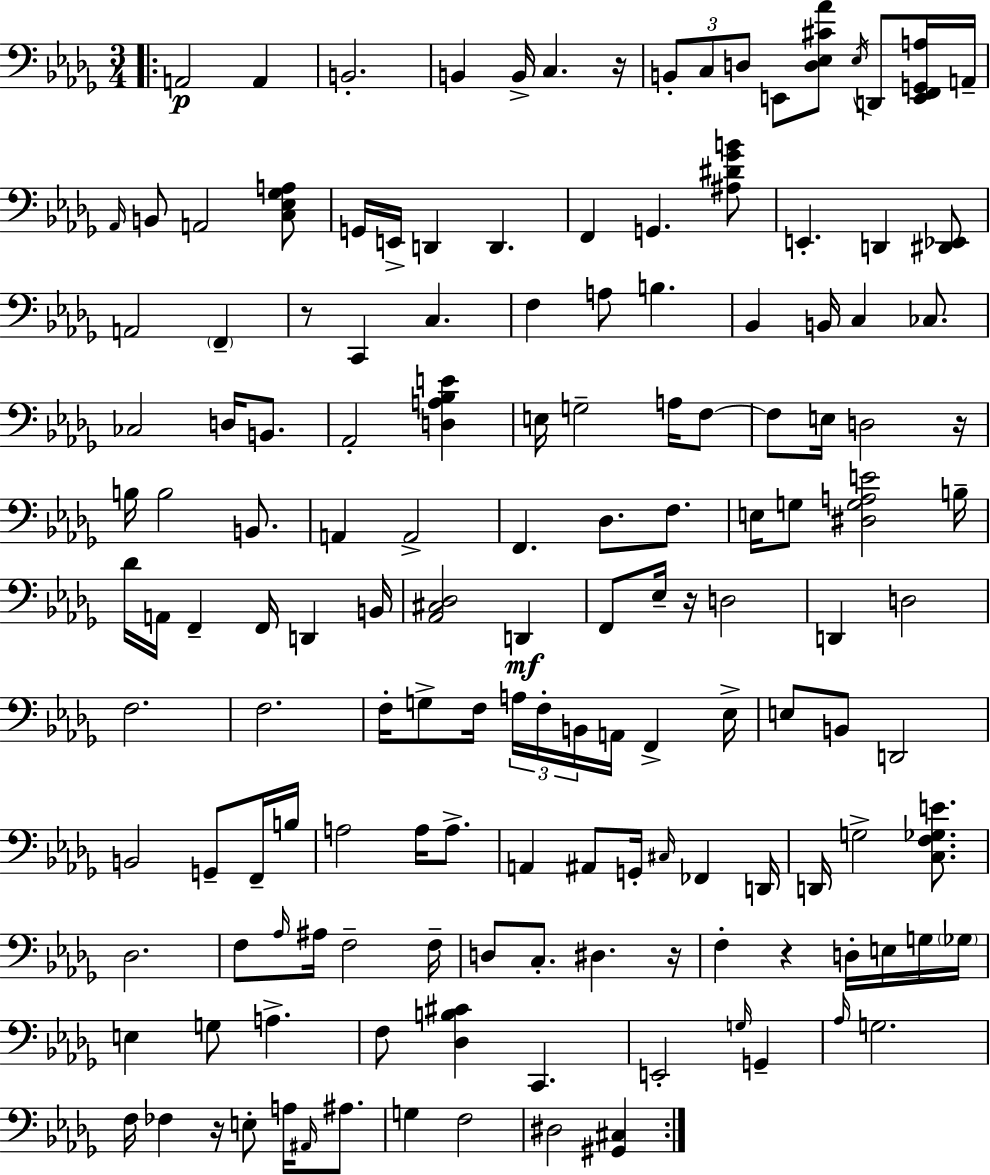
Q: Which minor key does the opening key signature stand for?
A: Bb minor